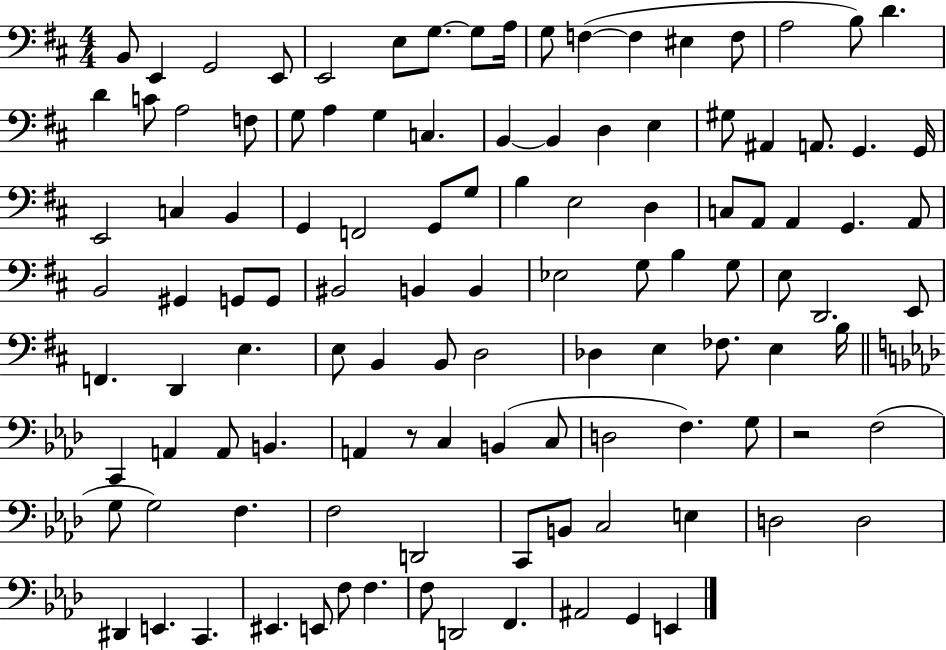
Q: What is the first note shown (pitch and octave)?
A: B2